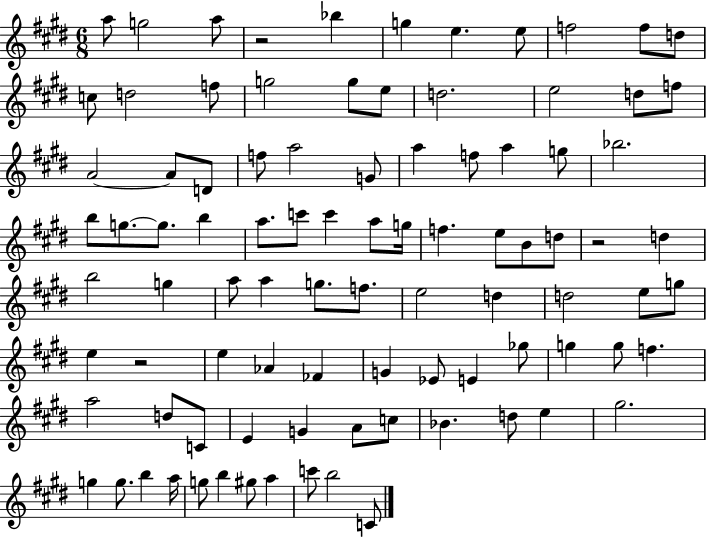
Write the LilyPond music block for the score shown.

{
  \clef treble
  \numericTimeSignature
  \time 6/8
  \key e \major
  a''8 g''2 a''8 | r2 bes''4 | g''4 e''4. e''8 | f''2 f''8 d''8 | \break c''8 d''2 f''8 | g''2 g''8 e''8 | d''2. | e''2 d''8 f''8 | \break a'2~ a'8 d'8 | f''8 a''2 g'8 | a''4 f''8 a''4 g''8 | bes''2. | \break b''8 g''8.~ g''8. b''4 | a''8. c'''8 c'''4 a''8 g''16 | f''4. e''8 b'8 d''8 | r2 d''4 | \break b''2 g''4 | a''8 a''4 g''8. f''8. | e''2 d''4 | d''2 e''8 g''8 | \break e''4 r2 | e''4 aes'4 fes'4 | g'4 ees'8 e'4 ges''8 | g''4 g''8 f''4. | \break a''2 d''8 c'8 | e'4 g'4 a'8 c''8 | bes'4. d''8 e''4 | gis''2. | \break g''4 g''8. b''4 a''16 | g''8 b''4 gis''8 a''4 | c'''8 b''2 c'8 | \bar "|."
}